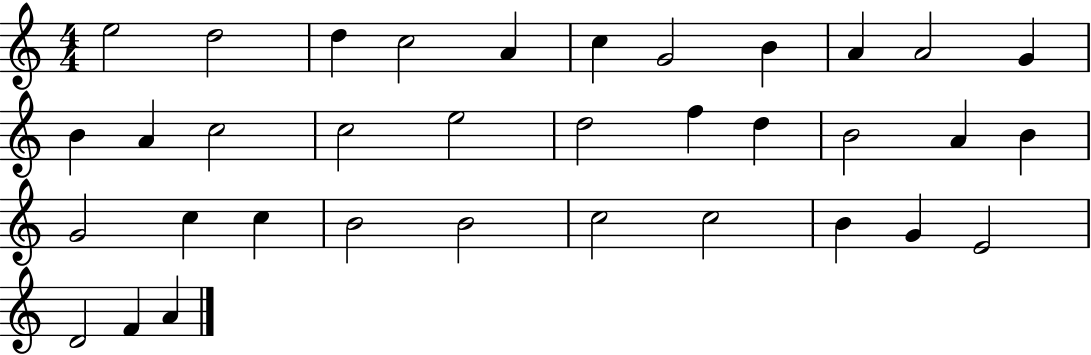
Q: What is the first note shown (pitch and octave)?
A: E5